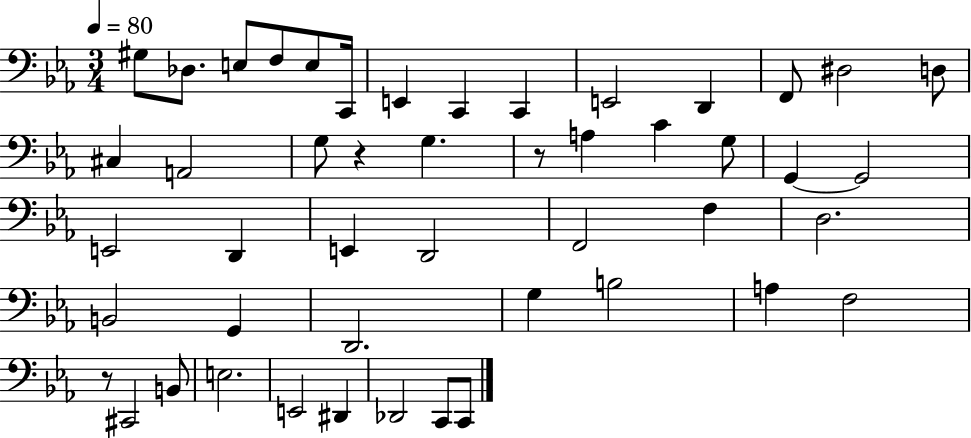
X:1
T:
M:3/4
L:1/8
Q:1/4=80
K:Eb clef=bass
^G, _D,3/2 =E, F, =E, C,,/2 | =E,,2 C,,2 C,,2 | =E,,4 D,,2 | F,, ^D,4 =D, |
^C,2 =A,,4 | G, z2 G,3 | z =A,2 C2 G, | G,,2- G,,4 |
=E,,4 D,,2 | =E,,2 D,,4 | F,,4 F,2 | D,6 |
=B,,4 G,,2 | D,,6 | G,2 =B,4 | =A,2 F,4 |
z ^C,,4 =B,, | =E,6 | =E,,4 ^D,,2 | _D,,4 C,, C,, |]